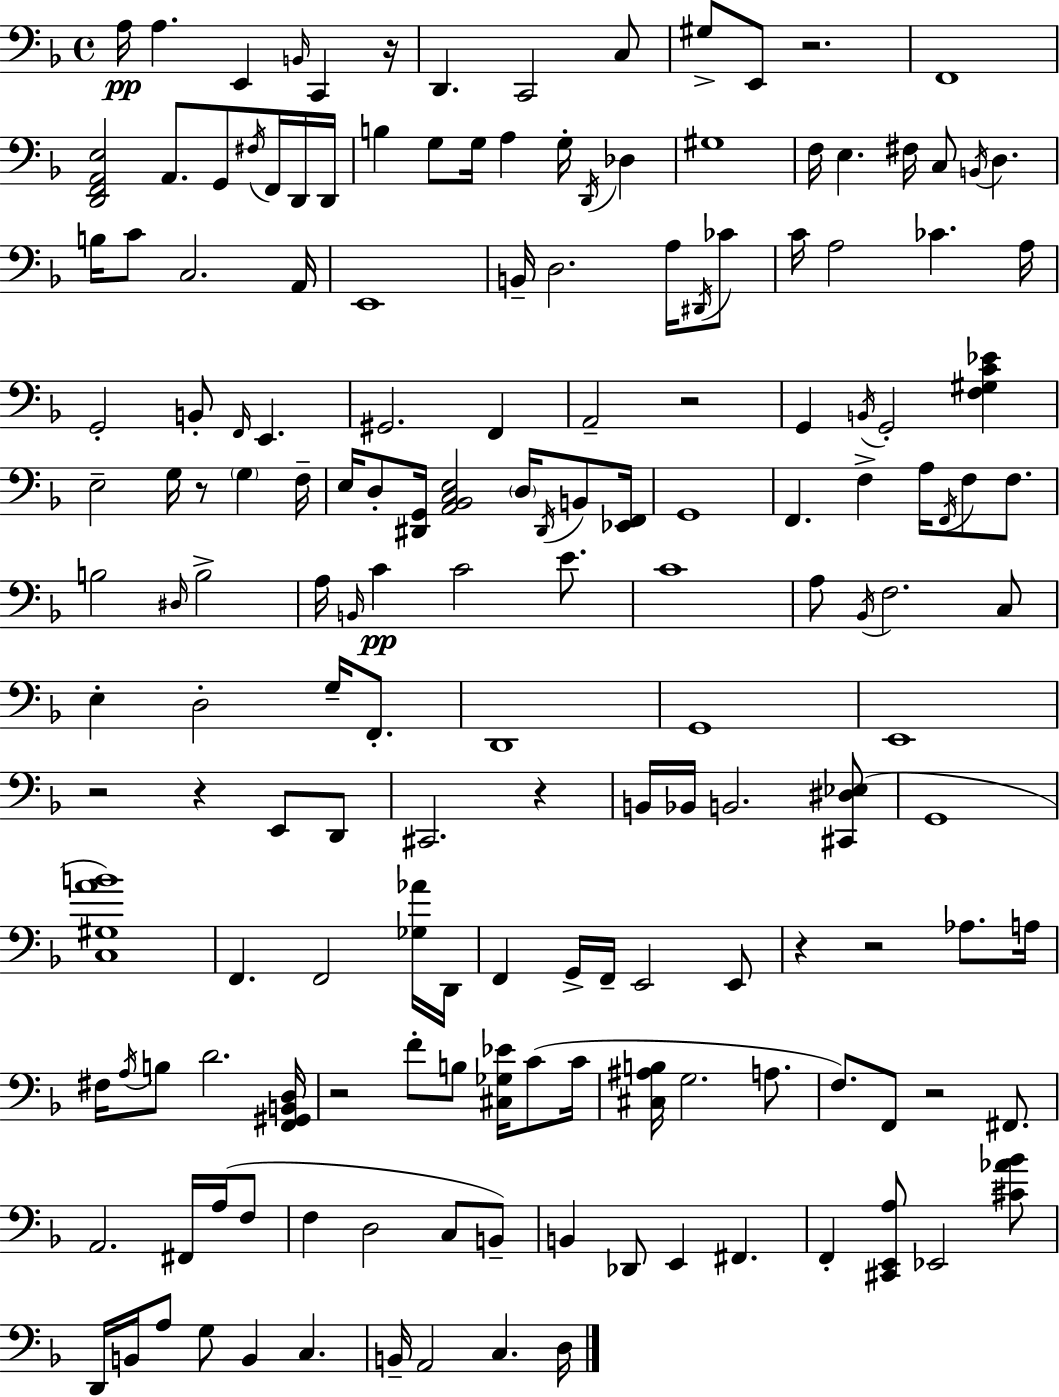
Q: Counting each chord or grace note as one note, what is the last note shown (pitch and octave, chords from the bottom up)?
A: D3